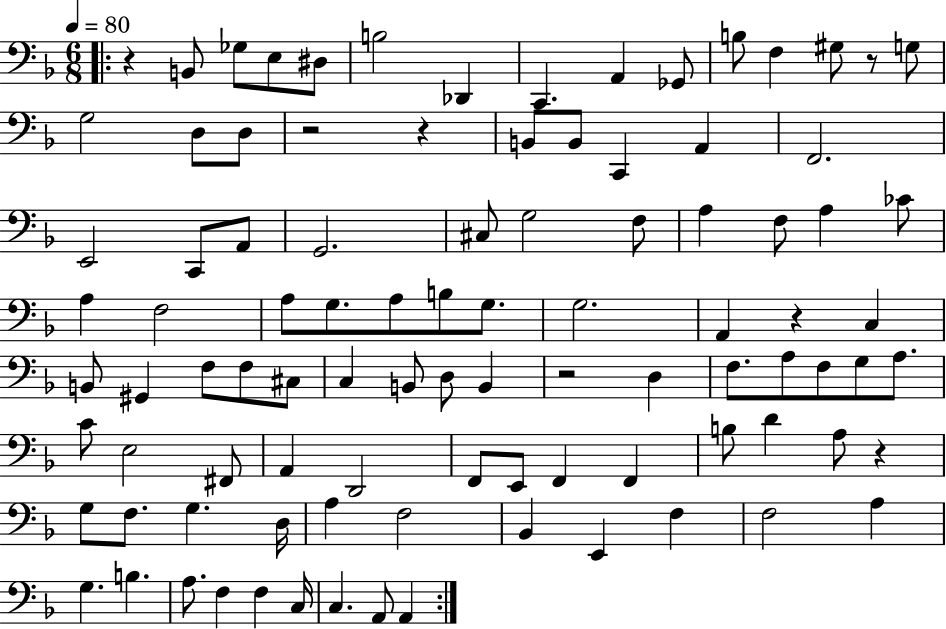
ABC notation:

X:1
T:
M:6/8
L:1/8
Q:1/4=80
K:F clef=bass
|: z2 =B,, _G, E, ^D, | =B,4 _D,,2 | C,,3 A,,2 _G,, | =B, F,2 ^G, z =G, |
G,4 D, D, | z4 z2 | =B,, =B,, C,,2 A,,2 | F,,6 |
E,,4 C,, A,, | G,,6 | ^C, G,4 F, | A,2 F, A,2 _C |
A,2 F,4 | A, G,3/2 A, =B, G,3/2 | G,6 | A,,2 z2 C,2 |
=B,, ^G,,2 F, F, ^C, | C,2 =B,, D, =B,,2 | z4 D,2 | F,3/2 A, F, G, A,3/2 |
C E,4 ^F,, | A,,2 D,,4 | F,, E,, F,,2 F,,2 | =B, D2 A, z2 |
G, F,3/2 G,3 D,/2 | A,2 F,4 | B,,2 E,,2 F,2 | F,4 A,2 |
G,3 =B,3 | A,3/2 F,2 F,2 C,/2 | C,3 A,, A,,2 :|